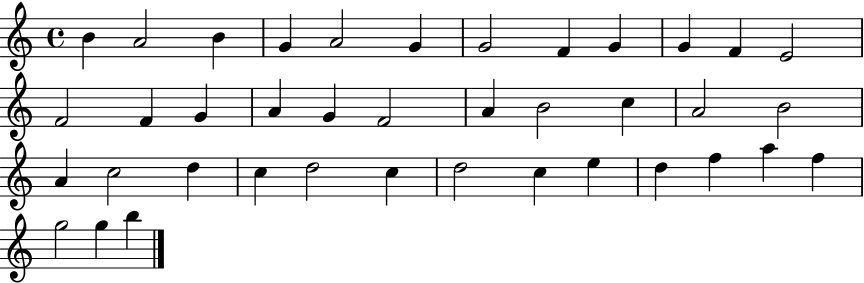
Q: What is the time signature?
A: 4/4